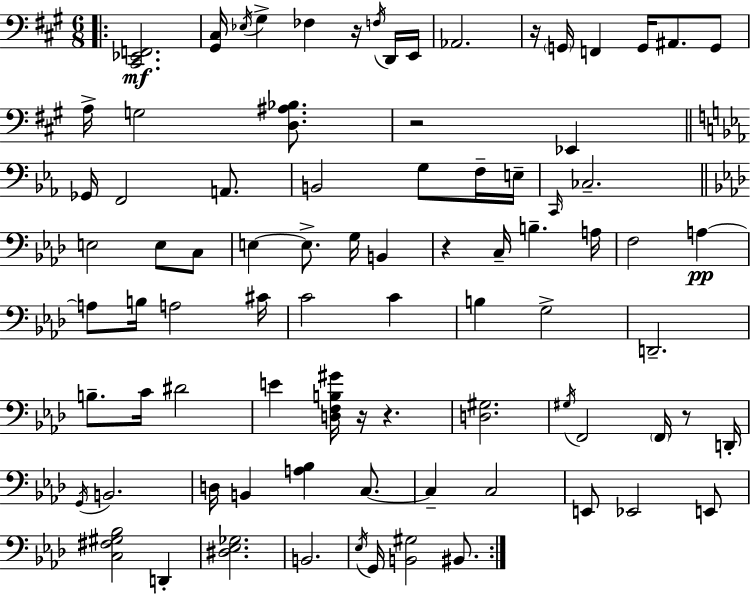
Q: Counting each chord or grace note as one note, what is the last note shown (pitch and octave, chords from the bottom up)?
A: B#2